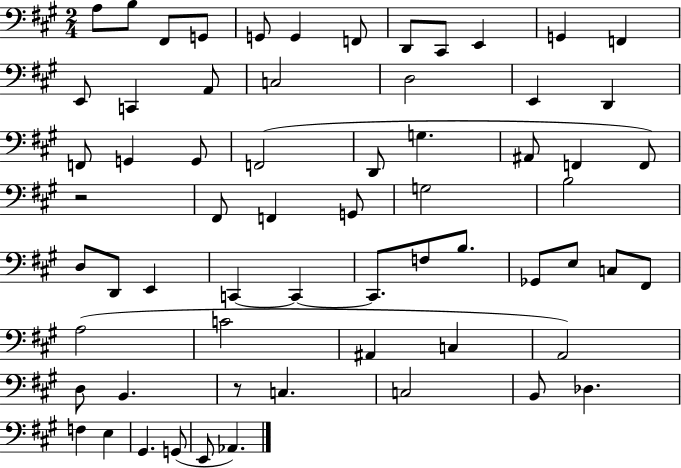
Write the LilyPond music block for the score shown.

{
  \clef bass
  \numericTimeSignature
  \time 2/4
  \key a \major
  a8 b8 fis,8 g,8 | g,8 g,4 f,8 | d,8 cis,8 e,4 | g,4 f,4 | \break e,8 c,4 a,8 | c2 | d2 | e,4 d,4 | \break f,8 g,4 g,8 | f,2( | d,8 g4. | ais,8 f,4 f,8) | \break r2 | fis,8 f,4 g,8 | g2 | b2 | \break d8 d,8 e,4 | c,4~ c,4~ | c,8. f8 b8. | ges,8 e8 c8 fis,8 | \break a2( | c'2 | ais,4 c4 | a,2) | \break d8 b,4. | r8 c4. | c2 | b,8 des4. | \break f4 e4 | gis,4. g,8( | e,8 aes,4.) | \bar "|."
}